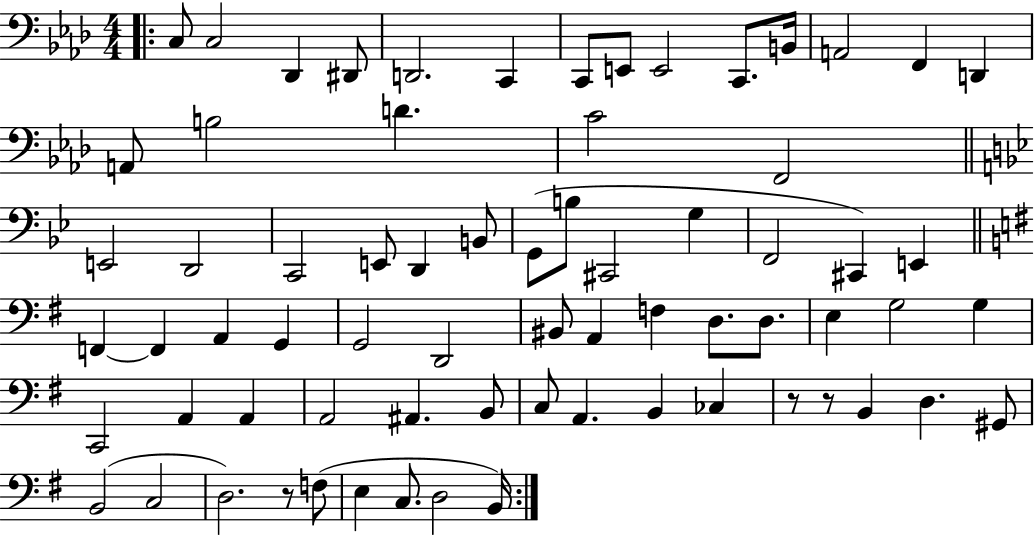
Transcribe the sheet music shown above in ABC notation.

X:1
T:
M:4/4
L:1/8
K:Ab clef=bass
|: C, C,4 D,,2 ^D,, | =D,,6 C,,2 | C,, =E,, =E,,4 C,,3/2 =B,,/2 | =A,,4 F,,2 =D,,2 |
=A,, =B,4 =D3 | C4 F,,4 ||
K:Gm clef=bass
=E,,4 D,,4 | C,,4 =E,, D,,2 =B,, | (G,, =B, ^C,,4 G,2 | F,,4 ^C,,2) =E,,2 ||
K:G clef=bass
=F,,2- =F,,2 A,,2 G,,2 | G,,4 D,,4 | ^B,, A,,2 =F,2 D,3/2 D,3/2 | E,2 G,4 G,2 |
C,,4 A,,2 A,,2 | A,,4 ^A,,3 B,, | C, A,,3 B,,2 _C,2 | z z B,,2 D,3 ^G,, |
(B,,4 C,4 | D,6) z (=F, | E,2 C,3/2 D,4 B,,/2) :|